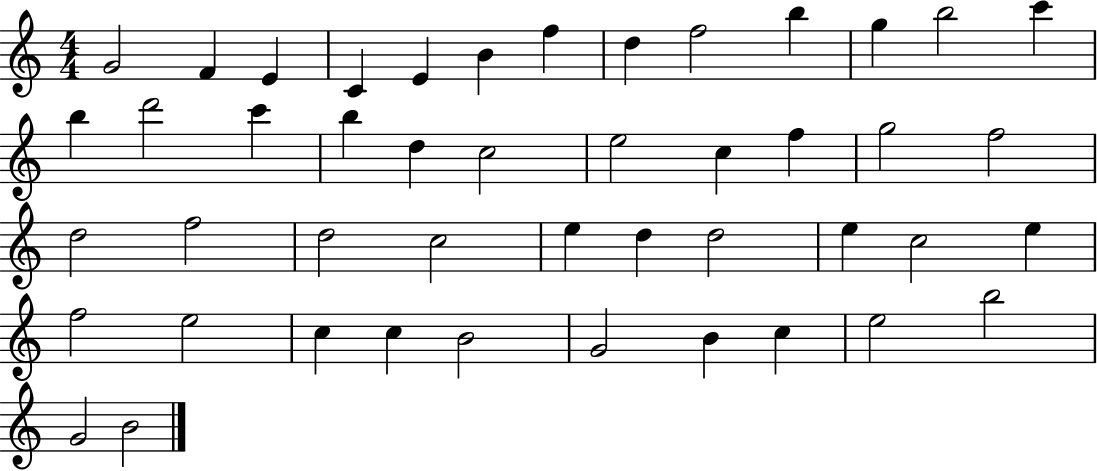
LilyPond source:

{
  \clef treble
  \numericTimeSignature
  \time 4/4
  \key c \major
  g'2 f'4 e'4 | c'4 e'4 b'4 f''4 | d''4 f''2 b''4 | g''4 b''2 c'''4 | \break b''4 d'''2 c'''4 | b''4 d''4 c''2 | e''2 c''4 f''4 | g''2 f''2 | \break d''2 f''2 | d''2 c''2 | e''4 d''4 d''2 | e''4 c''2 e''4 | \break f''2 e''2 | c''4 c''4 b'2 | g'2 b'4 c''4 | e''2 b''2 | \break g'2 b'2 | \bar "|."
}